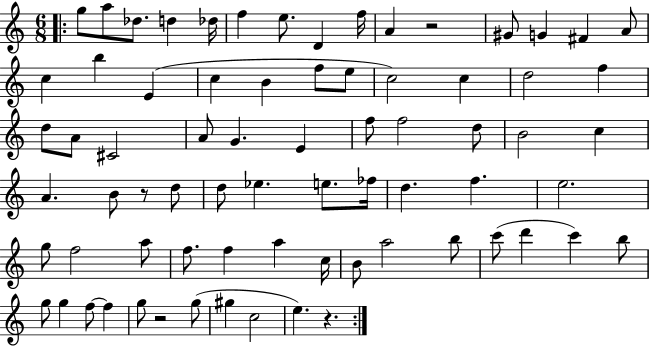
G5/e A5/e Db5/e. D5/q Db5/s F5/q E5/e. D4/q F5/s A4/q R/h G#4/e G4/q F#4/q A4/e C5/q B5/q E4/q C5/q B4/q F5/e E5/e C5/h C5/q D5/h F5/q D5/e A4/e C#4/h A4/e G4/q. E4/q F5/e F5/h D5/e B4/h C5/q A4/q. B4/e R/e D5/e D5/e Eb5/q. E5/e. Fb5/s D5/q. F5/q. E5/h. G5/e F5/h A5/e F5/e. F5/q A5/q C5/s B4/e A5/h B5/e C6/e D6/q C6/q B5/e G5/e G5/q F5/e F5/q G5/e R/h G5/e G#5/q C5/h E5/q. R/q.